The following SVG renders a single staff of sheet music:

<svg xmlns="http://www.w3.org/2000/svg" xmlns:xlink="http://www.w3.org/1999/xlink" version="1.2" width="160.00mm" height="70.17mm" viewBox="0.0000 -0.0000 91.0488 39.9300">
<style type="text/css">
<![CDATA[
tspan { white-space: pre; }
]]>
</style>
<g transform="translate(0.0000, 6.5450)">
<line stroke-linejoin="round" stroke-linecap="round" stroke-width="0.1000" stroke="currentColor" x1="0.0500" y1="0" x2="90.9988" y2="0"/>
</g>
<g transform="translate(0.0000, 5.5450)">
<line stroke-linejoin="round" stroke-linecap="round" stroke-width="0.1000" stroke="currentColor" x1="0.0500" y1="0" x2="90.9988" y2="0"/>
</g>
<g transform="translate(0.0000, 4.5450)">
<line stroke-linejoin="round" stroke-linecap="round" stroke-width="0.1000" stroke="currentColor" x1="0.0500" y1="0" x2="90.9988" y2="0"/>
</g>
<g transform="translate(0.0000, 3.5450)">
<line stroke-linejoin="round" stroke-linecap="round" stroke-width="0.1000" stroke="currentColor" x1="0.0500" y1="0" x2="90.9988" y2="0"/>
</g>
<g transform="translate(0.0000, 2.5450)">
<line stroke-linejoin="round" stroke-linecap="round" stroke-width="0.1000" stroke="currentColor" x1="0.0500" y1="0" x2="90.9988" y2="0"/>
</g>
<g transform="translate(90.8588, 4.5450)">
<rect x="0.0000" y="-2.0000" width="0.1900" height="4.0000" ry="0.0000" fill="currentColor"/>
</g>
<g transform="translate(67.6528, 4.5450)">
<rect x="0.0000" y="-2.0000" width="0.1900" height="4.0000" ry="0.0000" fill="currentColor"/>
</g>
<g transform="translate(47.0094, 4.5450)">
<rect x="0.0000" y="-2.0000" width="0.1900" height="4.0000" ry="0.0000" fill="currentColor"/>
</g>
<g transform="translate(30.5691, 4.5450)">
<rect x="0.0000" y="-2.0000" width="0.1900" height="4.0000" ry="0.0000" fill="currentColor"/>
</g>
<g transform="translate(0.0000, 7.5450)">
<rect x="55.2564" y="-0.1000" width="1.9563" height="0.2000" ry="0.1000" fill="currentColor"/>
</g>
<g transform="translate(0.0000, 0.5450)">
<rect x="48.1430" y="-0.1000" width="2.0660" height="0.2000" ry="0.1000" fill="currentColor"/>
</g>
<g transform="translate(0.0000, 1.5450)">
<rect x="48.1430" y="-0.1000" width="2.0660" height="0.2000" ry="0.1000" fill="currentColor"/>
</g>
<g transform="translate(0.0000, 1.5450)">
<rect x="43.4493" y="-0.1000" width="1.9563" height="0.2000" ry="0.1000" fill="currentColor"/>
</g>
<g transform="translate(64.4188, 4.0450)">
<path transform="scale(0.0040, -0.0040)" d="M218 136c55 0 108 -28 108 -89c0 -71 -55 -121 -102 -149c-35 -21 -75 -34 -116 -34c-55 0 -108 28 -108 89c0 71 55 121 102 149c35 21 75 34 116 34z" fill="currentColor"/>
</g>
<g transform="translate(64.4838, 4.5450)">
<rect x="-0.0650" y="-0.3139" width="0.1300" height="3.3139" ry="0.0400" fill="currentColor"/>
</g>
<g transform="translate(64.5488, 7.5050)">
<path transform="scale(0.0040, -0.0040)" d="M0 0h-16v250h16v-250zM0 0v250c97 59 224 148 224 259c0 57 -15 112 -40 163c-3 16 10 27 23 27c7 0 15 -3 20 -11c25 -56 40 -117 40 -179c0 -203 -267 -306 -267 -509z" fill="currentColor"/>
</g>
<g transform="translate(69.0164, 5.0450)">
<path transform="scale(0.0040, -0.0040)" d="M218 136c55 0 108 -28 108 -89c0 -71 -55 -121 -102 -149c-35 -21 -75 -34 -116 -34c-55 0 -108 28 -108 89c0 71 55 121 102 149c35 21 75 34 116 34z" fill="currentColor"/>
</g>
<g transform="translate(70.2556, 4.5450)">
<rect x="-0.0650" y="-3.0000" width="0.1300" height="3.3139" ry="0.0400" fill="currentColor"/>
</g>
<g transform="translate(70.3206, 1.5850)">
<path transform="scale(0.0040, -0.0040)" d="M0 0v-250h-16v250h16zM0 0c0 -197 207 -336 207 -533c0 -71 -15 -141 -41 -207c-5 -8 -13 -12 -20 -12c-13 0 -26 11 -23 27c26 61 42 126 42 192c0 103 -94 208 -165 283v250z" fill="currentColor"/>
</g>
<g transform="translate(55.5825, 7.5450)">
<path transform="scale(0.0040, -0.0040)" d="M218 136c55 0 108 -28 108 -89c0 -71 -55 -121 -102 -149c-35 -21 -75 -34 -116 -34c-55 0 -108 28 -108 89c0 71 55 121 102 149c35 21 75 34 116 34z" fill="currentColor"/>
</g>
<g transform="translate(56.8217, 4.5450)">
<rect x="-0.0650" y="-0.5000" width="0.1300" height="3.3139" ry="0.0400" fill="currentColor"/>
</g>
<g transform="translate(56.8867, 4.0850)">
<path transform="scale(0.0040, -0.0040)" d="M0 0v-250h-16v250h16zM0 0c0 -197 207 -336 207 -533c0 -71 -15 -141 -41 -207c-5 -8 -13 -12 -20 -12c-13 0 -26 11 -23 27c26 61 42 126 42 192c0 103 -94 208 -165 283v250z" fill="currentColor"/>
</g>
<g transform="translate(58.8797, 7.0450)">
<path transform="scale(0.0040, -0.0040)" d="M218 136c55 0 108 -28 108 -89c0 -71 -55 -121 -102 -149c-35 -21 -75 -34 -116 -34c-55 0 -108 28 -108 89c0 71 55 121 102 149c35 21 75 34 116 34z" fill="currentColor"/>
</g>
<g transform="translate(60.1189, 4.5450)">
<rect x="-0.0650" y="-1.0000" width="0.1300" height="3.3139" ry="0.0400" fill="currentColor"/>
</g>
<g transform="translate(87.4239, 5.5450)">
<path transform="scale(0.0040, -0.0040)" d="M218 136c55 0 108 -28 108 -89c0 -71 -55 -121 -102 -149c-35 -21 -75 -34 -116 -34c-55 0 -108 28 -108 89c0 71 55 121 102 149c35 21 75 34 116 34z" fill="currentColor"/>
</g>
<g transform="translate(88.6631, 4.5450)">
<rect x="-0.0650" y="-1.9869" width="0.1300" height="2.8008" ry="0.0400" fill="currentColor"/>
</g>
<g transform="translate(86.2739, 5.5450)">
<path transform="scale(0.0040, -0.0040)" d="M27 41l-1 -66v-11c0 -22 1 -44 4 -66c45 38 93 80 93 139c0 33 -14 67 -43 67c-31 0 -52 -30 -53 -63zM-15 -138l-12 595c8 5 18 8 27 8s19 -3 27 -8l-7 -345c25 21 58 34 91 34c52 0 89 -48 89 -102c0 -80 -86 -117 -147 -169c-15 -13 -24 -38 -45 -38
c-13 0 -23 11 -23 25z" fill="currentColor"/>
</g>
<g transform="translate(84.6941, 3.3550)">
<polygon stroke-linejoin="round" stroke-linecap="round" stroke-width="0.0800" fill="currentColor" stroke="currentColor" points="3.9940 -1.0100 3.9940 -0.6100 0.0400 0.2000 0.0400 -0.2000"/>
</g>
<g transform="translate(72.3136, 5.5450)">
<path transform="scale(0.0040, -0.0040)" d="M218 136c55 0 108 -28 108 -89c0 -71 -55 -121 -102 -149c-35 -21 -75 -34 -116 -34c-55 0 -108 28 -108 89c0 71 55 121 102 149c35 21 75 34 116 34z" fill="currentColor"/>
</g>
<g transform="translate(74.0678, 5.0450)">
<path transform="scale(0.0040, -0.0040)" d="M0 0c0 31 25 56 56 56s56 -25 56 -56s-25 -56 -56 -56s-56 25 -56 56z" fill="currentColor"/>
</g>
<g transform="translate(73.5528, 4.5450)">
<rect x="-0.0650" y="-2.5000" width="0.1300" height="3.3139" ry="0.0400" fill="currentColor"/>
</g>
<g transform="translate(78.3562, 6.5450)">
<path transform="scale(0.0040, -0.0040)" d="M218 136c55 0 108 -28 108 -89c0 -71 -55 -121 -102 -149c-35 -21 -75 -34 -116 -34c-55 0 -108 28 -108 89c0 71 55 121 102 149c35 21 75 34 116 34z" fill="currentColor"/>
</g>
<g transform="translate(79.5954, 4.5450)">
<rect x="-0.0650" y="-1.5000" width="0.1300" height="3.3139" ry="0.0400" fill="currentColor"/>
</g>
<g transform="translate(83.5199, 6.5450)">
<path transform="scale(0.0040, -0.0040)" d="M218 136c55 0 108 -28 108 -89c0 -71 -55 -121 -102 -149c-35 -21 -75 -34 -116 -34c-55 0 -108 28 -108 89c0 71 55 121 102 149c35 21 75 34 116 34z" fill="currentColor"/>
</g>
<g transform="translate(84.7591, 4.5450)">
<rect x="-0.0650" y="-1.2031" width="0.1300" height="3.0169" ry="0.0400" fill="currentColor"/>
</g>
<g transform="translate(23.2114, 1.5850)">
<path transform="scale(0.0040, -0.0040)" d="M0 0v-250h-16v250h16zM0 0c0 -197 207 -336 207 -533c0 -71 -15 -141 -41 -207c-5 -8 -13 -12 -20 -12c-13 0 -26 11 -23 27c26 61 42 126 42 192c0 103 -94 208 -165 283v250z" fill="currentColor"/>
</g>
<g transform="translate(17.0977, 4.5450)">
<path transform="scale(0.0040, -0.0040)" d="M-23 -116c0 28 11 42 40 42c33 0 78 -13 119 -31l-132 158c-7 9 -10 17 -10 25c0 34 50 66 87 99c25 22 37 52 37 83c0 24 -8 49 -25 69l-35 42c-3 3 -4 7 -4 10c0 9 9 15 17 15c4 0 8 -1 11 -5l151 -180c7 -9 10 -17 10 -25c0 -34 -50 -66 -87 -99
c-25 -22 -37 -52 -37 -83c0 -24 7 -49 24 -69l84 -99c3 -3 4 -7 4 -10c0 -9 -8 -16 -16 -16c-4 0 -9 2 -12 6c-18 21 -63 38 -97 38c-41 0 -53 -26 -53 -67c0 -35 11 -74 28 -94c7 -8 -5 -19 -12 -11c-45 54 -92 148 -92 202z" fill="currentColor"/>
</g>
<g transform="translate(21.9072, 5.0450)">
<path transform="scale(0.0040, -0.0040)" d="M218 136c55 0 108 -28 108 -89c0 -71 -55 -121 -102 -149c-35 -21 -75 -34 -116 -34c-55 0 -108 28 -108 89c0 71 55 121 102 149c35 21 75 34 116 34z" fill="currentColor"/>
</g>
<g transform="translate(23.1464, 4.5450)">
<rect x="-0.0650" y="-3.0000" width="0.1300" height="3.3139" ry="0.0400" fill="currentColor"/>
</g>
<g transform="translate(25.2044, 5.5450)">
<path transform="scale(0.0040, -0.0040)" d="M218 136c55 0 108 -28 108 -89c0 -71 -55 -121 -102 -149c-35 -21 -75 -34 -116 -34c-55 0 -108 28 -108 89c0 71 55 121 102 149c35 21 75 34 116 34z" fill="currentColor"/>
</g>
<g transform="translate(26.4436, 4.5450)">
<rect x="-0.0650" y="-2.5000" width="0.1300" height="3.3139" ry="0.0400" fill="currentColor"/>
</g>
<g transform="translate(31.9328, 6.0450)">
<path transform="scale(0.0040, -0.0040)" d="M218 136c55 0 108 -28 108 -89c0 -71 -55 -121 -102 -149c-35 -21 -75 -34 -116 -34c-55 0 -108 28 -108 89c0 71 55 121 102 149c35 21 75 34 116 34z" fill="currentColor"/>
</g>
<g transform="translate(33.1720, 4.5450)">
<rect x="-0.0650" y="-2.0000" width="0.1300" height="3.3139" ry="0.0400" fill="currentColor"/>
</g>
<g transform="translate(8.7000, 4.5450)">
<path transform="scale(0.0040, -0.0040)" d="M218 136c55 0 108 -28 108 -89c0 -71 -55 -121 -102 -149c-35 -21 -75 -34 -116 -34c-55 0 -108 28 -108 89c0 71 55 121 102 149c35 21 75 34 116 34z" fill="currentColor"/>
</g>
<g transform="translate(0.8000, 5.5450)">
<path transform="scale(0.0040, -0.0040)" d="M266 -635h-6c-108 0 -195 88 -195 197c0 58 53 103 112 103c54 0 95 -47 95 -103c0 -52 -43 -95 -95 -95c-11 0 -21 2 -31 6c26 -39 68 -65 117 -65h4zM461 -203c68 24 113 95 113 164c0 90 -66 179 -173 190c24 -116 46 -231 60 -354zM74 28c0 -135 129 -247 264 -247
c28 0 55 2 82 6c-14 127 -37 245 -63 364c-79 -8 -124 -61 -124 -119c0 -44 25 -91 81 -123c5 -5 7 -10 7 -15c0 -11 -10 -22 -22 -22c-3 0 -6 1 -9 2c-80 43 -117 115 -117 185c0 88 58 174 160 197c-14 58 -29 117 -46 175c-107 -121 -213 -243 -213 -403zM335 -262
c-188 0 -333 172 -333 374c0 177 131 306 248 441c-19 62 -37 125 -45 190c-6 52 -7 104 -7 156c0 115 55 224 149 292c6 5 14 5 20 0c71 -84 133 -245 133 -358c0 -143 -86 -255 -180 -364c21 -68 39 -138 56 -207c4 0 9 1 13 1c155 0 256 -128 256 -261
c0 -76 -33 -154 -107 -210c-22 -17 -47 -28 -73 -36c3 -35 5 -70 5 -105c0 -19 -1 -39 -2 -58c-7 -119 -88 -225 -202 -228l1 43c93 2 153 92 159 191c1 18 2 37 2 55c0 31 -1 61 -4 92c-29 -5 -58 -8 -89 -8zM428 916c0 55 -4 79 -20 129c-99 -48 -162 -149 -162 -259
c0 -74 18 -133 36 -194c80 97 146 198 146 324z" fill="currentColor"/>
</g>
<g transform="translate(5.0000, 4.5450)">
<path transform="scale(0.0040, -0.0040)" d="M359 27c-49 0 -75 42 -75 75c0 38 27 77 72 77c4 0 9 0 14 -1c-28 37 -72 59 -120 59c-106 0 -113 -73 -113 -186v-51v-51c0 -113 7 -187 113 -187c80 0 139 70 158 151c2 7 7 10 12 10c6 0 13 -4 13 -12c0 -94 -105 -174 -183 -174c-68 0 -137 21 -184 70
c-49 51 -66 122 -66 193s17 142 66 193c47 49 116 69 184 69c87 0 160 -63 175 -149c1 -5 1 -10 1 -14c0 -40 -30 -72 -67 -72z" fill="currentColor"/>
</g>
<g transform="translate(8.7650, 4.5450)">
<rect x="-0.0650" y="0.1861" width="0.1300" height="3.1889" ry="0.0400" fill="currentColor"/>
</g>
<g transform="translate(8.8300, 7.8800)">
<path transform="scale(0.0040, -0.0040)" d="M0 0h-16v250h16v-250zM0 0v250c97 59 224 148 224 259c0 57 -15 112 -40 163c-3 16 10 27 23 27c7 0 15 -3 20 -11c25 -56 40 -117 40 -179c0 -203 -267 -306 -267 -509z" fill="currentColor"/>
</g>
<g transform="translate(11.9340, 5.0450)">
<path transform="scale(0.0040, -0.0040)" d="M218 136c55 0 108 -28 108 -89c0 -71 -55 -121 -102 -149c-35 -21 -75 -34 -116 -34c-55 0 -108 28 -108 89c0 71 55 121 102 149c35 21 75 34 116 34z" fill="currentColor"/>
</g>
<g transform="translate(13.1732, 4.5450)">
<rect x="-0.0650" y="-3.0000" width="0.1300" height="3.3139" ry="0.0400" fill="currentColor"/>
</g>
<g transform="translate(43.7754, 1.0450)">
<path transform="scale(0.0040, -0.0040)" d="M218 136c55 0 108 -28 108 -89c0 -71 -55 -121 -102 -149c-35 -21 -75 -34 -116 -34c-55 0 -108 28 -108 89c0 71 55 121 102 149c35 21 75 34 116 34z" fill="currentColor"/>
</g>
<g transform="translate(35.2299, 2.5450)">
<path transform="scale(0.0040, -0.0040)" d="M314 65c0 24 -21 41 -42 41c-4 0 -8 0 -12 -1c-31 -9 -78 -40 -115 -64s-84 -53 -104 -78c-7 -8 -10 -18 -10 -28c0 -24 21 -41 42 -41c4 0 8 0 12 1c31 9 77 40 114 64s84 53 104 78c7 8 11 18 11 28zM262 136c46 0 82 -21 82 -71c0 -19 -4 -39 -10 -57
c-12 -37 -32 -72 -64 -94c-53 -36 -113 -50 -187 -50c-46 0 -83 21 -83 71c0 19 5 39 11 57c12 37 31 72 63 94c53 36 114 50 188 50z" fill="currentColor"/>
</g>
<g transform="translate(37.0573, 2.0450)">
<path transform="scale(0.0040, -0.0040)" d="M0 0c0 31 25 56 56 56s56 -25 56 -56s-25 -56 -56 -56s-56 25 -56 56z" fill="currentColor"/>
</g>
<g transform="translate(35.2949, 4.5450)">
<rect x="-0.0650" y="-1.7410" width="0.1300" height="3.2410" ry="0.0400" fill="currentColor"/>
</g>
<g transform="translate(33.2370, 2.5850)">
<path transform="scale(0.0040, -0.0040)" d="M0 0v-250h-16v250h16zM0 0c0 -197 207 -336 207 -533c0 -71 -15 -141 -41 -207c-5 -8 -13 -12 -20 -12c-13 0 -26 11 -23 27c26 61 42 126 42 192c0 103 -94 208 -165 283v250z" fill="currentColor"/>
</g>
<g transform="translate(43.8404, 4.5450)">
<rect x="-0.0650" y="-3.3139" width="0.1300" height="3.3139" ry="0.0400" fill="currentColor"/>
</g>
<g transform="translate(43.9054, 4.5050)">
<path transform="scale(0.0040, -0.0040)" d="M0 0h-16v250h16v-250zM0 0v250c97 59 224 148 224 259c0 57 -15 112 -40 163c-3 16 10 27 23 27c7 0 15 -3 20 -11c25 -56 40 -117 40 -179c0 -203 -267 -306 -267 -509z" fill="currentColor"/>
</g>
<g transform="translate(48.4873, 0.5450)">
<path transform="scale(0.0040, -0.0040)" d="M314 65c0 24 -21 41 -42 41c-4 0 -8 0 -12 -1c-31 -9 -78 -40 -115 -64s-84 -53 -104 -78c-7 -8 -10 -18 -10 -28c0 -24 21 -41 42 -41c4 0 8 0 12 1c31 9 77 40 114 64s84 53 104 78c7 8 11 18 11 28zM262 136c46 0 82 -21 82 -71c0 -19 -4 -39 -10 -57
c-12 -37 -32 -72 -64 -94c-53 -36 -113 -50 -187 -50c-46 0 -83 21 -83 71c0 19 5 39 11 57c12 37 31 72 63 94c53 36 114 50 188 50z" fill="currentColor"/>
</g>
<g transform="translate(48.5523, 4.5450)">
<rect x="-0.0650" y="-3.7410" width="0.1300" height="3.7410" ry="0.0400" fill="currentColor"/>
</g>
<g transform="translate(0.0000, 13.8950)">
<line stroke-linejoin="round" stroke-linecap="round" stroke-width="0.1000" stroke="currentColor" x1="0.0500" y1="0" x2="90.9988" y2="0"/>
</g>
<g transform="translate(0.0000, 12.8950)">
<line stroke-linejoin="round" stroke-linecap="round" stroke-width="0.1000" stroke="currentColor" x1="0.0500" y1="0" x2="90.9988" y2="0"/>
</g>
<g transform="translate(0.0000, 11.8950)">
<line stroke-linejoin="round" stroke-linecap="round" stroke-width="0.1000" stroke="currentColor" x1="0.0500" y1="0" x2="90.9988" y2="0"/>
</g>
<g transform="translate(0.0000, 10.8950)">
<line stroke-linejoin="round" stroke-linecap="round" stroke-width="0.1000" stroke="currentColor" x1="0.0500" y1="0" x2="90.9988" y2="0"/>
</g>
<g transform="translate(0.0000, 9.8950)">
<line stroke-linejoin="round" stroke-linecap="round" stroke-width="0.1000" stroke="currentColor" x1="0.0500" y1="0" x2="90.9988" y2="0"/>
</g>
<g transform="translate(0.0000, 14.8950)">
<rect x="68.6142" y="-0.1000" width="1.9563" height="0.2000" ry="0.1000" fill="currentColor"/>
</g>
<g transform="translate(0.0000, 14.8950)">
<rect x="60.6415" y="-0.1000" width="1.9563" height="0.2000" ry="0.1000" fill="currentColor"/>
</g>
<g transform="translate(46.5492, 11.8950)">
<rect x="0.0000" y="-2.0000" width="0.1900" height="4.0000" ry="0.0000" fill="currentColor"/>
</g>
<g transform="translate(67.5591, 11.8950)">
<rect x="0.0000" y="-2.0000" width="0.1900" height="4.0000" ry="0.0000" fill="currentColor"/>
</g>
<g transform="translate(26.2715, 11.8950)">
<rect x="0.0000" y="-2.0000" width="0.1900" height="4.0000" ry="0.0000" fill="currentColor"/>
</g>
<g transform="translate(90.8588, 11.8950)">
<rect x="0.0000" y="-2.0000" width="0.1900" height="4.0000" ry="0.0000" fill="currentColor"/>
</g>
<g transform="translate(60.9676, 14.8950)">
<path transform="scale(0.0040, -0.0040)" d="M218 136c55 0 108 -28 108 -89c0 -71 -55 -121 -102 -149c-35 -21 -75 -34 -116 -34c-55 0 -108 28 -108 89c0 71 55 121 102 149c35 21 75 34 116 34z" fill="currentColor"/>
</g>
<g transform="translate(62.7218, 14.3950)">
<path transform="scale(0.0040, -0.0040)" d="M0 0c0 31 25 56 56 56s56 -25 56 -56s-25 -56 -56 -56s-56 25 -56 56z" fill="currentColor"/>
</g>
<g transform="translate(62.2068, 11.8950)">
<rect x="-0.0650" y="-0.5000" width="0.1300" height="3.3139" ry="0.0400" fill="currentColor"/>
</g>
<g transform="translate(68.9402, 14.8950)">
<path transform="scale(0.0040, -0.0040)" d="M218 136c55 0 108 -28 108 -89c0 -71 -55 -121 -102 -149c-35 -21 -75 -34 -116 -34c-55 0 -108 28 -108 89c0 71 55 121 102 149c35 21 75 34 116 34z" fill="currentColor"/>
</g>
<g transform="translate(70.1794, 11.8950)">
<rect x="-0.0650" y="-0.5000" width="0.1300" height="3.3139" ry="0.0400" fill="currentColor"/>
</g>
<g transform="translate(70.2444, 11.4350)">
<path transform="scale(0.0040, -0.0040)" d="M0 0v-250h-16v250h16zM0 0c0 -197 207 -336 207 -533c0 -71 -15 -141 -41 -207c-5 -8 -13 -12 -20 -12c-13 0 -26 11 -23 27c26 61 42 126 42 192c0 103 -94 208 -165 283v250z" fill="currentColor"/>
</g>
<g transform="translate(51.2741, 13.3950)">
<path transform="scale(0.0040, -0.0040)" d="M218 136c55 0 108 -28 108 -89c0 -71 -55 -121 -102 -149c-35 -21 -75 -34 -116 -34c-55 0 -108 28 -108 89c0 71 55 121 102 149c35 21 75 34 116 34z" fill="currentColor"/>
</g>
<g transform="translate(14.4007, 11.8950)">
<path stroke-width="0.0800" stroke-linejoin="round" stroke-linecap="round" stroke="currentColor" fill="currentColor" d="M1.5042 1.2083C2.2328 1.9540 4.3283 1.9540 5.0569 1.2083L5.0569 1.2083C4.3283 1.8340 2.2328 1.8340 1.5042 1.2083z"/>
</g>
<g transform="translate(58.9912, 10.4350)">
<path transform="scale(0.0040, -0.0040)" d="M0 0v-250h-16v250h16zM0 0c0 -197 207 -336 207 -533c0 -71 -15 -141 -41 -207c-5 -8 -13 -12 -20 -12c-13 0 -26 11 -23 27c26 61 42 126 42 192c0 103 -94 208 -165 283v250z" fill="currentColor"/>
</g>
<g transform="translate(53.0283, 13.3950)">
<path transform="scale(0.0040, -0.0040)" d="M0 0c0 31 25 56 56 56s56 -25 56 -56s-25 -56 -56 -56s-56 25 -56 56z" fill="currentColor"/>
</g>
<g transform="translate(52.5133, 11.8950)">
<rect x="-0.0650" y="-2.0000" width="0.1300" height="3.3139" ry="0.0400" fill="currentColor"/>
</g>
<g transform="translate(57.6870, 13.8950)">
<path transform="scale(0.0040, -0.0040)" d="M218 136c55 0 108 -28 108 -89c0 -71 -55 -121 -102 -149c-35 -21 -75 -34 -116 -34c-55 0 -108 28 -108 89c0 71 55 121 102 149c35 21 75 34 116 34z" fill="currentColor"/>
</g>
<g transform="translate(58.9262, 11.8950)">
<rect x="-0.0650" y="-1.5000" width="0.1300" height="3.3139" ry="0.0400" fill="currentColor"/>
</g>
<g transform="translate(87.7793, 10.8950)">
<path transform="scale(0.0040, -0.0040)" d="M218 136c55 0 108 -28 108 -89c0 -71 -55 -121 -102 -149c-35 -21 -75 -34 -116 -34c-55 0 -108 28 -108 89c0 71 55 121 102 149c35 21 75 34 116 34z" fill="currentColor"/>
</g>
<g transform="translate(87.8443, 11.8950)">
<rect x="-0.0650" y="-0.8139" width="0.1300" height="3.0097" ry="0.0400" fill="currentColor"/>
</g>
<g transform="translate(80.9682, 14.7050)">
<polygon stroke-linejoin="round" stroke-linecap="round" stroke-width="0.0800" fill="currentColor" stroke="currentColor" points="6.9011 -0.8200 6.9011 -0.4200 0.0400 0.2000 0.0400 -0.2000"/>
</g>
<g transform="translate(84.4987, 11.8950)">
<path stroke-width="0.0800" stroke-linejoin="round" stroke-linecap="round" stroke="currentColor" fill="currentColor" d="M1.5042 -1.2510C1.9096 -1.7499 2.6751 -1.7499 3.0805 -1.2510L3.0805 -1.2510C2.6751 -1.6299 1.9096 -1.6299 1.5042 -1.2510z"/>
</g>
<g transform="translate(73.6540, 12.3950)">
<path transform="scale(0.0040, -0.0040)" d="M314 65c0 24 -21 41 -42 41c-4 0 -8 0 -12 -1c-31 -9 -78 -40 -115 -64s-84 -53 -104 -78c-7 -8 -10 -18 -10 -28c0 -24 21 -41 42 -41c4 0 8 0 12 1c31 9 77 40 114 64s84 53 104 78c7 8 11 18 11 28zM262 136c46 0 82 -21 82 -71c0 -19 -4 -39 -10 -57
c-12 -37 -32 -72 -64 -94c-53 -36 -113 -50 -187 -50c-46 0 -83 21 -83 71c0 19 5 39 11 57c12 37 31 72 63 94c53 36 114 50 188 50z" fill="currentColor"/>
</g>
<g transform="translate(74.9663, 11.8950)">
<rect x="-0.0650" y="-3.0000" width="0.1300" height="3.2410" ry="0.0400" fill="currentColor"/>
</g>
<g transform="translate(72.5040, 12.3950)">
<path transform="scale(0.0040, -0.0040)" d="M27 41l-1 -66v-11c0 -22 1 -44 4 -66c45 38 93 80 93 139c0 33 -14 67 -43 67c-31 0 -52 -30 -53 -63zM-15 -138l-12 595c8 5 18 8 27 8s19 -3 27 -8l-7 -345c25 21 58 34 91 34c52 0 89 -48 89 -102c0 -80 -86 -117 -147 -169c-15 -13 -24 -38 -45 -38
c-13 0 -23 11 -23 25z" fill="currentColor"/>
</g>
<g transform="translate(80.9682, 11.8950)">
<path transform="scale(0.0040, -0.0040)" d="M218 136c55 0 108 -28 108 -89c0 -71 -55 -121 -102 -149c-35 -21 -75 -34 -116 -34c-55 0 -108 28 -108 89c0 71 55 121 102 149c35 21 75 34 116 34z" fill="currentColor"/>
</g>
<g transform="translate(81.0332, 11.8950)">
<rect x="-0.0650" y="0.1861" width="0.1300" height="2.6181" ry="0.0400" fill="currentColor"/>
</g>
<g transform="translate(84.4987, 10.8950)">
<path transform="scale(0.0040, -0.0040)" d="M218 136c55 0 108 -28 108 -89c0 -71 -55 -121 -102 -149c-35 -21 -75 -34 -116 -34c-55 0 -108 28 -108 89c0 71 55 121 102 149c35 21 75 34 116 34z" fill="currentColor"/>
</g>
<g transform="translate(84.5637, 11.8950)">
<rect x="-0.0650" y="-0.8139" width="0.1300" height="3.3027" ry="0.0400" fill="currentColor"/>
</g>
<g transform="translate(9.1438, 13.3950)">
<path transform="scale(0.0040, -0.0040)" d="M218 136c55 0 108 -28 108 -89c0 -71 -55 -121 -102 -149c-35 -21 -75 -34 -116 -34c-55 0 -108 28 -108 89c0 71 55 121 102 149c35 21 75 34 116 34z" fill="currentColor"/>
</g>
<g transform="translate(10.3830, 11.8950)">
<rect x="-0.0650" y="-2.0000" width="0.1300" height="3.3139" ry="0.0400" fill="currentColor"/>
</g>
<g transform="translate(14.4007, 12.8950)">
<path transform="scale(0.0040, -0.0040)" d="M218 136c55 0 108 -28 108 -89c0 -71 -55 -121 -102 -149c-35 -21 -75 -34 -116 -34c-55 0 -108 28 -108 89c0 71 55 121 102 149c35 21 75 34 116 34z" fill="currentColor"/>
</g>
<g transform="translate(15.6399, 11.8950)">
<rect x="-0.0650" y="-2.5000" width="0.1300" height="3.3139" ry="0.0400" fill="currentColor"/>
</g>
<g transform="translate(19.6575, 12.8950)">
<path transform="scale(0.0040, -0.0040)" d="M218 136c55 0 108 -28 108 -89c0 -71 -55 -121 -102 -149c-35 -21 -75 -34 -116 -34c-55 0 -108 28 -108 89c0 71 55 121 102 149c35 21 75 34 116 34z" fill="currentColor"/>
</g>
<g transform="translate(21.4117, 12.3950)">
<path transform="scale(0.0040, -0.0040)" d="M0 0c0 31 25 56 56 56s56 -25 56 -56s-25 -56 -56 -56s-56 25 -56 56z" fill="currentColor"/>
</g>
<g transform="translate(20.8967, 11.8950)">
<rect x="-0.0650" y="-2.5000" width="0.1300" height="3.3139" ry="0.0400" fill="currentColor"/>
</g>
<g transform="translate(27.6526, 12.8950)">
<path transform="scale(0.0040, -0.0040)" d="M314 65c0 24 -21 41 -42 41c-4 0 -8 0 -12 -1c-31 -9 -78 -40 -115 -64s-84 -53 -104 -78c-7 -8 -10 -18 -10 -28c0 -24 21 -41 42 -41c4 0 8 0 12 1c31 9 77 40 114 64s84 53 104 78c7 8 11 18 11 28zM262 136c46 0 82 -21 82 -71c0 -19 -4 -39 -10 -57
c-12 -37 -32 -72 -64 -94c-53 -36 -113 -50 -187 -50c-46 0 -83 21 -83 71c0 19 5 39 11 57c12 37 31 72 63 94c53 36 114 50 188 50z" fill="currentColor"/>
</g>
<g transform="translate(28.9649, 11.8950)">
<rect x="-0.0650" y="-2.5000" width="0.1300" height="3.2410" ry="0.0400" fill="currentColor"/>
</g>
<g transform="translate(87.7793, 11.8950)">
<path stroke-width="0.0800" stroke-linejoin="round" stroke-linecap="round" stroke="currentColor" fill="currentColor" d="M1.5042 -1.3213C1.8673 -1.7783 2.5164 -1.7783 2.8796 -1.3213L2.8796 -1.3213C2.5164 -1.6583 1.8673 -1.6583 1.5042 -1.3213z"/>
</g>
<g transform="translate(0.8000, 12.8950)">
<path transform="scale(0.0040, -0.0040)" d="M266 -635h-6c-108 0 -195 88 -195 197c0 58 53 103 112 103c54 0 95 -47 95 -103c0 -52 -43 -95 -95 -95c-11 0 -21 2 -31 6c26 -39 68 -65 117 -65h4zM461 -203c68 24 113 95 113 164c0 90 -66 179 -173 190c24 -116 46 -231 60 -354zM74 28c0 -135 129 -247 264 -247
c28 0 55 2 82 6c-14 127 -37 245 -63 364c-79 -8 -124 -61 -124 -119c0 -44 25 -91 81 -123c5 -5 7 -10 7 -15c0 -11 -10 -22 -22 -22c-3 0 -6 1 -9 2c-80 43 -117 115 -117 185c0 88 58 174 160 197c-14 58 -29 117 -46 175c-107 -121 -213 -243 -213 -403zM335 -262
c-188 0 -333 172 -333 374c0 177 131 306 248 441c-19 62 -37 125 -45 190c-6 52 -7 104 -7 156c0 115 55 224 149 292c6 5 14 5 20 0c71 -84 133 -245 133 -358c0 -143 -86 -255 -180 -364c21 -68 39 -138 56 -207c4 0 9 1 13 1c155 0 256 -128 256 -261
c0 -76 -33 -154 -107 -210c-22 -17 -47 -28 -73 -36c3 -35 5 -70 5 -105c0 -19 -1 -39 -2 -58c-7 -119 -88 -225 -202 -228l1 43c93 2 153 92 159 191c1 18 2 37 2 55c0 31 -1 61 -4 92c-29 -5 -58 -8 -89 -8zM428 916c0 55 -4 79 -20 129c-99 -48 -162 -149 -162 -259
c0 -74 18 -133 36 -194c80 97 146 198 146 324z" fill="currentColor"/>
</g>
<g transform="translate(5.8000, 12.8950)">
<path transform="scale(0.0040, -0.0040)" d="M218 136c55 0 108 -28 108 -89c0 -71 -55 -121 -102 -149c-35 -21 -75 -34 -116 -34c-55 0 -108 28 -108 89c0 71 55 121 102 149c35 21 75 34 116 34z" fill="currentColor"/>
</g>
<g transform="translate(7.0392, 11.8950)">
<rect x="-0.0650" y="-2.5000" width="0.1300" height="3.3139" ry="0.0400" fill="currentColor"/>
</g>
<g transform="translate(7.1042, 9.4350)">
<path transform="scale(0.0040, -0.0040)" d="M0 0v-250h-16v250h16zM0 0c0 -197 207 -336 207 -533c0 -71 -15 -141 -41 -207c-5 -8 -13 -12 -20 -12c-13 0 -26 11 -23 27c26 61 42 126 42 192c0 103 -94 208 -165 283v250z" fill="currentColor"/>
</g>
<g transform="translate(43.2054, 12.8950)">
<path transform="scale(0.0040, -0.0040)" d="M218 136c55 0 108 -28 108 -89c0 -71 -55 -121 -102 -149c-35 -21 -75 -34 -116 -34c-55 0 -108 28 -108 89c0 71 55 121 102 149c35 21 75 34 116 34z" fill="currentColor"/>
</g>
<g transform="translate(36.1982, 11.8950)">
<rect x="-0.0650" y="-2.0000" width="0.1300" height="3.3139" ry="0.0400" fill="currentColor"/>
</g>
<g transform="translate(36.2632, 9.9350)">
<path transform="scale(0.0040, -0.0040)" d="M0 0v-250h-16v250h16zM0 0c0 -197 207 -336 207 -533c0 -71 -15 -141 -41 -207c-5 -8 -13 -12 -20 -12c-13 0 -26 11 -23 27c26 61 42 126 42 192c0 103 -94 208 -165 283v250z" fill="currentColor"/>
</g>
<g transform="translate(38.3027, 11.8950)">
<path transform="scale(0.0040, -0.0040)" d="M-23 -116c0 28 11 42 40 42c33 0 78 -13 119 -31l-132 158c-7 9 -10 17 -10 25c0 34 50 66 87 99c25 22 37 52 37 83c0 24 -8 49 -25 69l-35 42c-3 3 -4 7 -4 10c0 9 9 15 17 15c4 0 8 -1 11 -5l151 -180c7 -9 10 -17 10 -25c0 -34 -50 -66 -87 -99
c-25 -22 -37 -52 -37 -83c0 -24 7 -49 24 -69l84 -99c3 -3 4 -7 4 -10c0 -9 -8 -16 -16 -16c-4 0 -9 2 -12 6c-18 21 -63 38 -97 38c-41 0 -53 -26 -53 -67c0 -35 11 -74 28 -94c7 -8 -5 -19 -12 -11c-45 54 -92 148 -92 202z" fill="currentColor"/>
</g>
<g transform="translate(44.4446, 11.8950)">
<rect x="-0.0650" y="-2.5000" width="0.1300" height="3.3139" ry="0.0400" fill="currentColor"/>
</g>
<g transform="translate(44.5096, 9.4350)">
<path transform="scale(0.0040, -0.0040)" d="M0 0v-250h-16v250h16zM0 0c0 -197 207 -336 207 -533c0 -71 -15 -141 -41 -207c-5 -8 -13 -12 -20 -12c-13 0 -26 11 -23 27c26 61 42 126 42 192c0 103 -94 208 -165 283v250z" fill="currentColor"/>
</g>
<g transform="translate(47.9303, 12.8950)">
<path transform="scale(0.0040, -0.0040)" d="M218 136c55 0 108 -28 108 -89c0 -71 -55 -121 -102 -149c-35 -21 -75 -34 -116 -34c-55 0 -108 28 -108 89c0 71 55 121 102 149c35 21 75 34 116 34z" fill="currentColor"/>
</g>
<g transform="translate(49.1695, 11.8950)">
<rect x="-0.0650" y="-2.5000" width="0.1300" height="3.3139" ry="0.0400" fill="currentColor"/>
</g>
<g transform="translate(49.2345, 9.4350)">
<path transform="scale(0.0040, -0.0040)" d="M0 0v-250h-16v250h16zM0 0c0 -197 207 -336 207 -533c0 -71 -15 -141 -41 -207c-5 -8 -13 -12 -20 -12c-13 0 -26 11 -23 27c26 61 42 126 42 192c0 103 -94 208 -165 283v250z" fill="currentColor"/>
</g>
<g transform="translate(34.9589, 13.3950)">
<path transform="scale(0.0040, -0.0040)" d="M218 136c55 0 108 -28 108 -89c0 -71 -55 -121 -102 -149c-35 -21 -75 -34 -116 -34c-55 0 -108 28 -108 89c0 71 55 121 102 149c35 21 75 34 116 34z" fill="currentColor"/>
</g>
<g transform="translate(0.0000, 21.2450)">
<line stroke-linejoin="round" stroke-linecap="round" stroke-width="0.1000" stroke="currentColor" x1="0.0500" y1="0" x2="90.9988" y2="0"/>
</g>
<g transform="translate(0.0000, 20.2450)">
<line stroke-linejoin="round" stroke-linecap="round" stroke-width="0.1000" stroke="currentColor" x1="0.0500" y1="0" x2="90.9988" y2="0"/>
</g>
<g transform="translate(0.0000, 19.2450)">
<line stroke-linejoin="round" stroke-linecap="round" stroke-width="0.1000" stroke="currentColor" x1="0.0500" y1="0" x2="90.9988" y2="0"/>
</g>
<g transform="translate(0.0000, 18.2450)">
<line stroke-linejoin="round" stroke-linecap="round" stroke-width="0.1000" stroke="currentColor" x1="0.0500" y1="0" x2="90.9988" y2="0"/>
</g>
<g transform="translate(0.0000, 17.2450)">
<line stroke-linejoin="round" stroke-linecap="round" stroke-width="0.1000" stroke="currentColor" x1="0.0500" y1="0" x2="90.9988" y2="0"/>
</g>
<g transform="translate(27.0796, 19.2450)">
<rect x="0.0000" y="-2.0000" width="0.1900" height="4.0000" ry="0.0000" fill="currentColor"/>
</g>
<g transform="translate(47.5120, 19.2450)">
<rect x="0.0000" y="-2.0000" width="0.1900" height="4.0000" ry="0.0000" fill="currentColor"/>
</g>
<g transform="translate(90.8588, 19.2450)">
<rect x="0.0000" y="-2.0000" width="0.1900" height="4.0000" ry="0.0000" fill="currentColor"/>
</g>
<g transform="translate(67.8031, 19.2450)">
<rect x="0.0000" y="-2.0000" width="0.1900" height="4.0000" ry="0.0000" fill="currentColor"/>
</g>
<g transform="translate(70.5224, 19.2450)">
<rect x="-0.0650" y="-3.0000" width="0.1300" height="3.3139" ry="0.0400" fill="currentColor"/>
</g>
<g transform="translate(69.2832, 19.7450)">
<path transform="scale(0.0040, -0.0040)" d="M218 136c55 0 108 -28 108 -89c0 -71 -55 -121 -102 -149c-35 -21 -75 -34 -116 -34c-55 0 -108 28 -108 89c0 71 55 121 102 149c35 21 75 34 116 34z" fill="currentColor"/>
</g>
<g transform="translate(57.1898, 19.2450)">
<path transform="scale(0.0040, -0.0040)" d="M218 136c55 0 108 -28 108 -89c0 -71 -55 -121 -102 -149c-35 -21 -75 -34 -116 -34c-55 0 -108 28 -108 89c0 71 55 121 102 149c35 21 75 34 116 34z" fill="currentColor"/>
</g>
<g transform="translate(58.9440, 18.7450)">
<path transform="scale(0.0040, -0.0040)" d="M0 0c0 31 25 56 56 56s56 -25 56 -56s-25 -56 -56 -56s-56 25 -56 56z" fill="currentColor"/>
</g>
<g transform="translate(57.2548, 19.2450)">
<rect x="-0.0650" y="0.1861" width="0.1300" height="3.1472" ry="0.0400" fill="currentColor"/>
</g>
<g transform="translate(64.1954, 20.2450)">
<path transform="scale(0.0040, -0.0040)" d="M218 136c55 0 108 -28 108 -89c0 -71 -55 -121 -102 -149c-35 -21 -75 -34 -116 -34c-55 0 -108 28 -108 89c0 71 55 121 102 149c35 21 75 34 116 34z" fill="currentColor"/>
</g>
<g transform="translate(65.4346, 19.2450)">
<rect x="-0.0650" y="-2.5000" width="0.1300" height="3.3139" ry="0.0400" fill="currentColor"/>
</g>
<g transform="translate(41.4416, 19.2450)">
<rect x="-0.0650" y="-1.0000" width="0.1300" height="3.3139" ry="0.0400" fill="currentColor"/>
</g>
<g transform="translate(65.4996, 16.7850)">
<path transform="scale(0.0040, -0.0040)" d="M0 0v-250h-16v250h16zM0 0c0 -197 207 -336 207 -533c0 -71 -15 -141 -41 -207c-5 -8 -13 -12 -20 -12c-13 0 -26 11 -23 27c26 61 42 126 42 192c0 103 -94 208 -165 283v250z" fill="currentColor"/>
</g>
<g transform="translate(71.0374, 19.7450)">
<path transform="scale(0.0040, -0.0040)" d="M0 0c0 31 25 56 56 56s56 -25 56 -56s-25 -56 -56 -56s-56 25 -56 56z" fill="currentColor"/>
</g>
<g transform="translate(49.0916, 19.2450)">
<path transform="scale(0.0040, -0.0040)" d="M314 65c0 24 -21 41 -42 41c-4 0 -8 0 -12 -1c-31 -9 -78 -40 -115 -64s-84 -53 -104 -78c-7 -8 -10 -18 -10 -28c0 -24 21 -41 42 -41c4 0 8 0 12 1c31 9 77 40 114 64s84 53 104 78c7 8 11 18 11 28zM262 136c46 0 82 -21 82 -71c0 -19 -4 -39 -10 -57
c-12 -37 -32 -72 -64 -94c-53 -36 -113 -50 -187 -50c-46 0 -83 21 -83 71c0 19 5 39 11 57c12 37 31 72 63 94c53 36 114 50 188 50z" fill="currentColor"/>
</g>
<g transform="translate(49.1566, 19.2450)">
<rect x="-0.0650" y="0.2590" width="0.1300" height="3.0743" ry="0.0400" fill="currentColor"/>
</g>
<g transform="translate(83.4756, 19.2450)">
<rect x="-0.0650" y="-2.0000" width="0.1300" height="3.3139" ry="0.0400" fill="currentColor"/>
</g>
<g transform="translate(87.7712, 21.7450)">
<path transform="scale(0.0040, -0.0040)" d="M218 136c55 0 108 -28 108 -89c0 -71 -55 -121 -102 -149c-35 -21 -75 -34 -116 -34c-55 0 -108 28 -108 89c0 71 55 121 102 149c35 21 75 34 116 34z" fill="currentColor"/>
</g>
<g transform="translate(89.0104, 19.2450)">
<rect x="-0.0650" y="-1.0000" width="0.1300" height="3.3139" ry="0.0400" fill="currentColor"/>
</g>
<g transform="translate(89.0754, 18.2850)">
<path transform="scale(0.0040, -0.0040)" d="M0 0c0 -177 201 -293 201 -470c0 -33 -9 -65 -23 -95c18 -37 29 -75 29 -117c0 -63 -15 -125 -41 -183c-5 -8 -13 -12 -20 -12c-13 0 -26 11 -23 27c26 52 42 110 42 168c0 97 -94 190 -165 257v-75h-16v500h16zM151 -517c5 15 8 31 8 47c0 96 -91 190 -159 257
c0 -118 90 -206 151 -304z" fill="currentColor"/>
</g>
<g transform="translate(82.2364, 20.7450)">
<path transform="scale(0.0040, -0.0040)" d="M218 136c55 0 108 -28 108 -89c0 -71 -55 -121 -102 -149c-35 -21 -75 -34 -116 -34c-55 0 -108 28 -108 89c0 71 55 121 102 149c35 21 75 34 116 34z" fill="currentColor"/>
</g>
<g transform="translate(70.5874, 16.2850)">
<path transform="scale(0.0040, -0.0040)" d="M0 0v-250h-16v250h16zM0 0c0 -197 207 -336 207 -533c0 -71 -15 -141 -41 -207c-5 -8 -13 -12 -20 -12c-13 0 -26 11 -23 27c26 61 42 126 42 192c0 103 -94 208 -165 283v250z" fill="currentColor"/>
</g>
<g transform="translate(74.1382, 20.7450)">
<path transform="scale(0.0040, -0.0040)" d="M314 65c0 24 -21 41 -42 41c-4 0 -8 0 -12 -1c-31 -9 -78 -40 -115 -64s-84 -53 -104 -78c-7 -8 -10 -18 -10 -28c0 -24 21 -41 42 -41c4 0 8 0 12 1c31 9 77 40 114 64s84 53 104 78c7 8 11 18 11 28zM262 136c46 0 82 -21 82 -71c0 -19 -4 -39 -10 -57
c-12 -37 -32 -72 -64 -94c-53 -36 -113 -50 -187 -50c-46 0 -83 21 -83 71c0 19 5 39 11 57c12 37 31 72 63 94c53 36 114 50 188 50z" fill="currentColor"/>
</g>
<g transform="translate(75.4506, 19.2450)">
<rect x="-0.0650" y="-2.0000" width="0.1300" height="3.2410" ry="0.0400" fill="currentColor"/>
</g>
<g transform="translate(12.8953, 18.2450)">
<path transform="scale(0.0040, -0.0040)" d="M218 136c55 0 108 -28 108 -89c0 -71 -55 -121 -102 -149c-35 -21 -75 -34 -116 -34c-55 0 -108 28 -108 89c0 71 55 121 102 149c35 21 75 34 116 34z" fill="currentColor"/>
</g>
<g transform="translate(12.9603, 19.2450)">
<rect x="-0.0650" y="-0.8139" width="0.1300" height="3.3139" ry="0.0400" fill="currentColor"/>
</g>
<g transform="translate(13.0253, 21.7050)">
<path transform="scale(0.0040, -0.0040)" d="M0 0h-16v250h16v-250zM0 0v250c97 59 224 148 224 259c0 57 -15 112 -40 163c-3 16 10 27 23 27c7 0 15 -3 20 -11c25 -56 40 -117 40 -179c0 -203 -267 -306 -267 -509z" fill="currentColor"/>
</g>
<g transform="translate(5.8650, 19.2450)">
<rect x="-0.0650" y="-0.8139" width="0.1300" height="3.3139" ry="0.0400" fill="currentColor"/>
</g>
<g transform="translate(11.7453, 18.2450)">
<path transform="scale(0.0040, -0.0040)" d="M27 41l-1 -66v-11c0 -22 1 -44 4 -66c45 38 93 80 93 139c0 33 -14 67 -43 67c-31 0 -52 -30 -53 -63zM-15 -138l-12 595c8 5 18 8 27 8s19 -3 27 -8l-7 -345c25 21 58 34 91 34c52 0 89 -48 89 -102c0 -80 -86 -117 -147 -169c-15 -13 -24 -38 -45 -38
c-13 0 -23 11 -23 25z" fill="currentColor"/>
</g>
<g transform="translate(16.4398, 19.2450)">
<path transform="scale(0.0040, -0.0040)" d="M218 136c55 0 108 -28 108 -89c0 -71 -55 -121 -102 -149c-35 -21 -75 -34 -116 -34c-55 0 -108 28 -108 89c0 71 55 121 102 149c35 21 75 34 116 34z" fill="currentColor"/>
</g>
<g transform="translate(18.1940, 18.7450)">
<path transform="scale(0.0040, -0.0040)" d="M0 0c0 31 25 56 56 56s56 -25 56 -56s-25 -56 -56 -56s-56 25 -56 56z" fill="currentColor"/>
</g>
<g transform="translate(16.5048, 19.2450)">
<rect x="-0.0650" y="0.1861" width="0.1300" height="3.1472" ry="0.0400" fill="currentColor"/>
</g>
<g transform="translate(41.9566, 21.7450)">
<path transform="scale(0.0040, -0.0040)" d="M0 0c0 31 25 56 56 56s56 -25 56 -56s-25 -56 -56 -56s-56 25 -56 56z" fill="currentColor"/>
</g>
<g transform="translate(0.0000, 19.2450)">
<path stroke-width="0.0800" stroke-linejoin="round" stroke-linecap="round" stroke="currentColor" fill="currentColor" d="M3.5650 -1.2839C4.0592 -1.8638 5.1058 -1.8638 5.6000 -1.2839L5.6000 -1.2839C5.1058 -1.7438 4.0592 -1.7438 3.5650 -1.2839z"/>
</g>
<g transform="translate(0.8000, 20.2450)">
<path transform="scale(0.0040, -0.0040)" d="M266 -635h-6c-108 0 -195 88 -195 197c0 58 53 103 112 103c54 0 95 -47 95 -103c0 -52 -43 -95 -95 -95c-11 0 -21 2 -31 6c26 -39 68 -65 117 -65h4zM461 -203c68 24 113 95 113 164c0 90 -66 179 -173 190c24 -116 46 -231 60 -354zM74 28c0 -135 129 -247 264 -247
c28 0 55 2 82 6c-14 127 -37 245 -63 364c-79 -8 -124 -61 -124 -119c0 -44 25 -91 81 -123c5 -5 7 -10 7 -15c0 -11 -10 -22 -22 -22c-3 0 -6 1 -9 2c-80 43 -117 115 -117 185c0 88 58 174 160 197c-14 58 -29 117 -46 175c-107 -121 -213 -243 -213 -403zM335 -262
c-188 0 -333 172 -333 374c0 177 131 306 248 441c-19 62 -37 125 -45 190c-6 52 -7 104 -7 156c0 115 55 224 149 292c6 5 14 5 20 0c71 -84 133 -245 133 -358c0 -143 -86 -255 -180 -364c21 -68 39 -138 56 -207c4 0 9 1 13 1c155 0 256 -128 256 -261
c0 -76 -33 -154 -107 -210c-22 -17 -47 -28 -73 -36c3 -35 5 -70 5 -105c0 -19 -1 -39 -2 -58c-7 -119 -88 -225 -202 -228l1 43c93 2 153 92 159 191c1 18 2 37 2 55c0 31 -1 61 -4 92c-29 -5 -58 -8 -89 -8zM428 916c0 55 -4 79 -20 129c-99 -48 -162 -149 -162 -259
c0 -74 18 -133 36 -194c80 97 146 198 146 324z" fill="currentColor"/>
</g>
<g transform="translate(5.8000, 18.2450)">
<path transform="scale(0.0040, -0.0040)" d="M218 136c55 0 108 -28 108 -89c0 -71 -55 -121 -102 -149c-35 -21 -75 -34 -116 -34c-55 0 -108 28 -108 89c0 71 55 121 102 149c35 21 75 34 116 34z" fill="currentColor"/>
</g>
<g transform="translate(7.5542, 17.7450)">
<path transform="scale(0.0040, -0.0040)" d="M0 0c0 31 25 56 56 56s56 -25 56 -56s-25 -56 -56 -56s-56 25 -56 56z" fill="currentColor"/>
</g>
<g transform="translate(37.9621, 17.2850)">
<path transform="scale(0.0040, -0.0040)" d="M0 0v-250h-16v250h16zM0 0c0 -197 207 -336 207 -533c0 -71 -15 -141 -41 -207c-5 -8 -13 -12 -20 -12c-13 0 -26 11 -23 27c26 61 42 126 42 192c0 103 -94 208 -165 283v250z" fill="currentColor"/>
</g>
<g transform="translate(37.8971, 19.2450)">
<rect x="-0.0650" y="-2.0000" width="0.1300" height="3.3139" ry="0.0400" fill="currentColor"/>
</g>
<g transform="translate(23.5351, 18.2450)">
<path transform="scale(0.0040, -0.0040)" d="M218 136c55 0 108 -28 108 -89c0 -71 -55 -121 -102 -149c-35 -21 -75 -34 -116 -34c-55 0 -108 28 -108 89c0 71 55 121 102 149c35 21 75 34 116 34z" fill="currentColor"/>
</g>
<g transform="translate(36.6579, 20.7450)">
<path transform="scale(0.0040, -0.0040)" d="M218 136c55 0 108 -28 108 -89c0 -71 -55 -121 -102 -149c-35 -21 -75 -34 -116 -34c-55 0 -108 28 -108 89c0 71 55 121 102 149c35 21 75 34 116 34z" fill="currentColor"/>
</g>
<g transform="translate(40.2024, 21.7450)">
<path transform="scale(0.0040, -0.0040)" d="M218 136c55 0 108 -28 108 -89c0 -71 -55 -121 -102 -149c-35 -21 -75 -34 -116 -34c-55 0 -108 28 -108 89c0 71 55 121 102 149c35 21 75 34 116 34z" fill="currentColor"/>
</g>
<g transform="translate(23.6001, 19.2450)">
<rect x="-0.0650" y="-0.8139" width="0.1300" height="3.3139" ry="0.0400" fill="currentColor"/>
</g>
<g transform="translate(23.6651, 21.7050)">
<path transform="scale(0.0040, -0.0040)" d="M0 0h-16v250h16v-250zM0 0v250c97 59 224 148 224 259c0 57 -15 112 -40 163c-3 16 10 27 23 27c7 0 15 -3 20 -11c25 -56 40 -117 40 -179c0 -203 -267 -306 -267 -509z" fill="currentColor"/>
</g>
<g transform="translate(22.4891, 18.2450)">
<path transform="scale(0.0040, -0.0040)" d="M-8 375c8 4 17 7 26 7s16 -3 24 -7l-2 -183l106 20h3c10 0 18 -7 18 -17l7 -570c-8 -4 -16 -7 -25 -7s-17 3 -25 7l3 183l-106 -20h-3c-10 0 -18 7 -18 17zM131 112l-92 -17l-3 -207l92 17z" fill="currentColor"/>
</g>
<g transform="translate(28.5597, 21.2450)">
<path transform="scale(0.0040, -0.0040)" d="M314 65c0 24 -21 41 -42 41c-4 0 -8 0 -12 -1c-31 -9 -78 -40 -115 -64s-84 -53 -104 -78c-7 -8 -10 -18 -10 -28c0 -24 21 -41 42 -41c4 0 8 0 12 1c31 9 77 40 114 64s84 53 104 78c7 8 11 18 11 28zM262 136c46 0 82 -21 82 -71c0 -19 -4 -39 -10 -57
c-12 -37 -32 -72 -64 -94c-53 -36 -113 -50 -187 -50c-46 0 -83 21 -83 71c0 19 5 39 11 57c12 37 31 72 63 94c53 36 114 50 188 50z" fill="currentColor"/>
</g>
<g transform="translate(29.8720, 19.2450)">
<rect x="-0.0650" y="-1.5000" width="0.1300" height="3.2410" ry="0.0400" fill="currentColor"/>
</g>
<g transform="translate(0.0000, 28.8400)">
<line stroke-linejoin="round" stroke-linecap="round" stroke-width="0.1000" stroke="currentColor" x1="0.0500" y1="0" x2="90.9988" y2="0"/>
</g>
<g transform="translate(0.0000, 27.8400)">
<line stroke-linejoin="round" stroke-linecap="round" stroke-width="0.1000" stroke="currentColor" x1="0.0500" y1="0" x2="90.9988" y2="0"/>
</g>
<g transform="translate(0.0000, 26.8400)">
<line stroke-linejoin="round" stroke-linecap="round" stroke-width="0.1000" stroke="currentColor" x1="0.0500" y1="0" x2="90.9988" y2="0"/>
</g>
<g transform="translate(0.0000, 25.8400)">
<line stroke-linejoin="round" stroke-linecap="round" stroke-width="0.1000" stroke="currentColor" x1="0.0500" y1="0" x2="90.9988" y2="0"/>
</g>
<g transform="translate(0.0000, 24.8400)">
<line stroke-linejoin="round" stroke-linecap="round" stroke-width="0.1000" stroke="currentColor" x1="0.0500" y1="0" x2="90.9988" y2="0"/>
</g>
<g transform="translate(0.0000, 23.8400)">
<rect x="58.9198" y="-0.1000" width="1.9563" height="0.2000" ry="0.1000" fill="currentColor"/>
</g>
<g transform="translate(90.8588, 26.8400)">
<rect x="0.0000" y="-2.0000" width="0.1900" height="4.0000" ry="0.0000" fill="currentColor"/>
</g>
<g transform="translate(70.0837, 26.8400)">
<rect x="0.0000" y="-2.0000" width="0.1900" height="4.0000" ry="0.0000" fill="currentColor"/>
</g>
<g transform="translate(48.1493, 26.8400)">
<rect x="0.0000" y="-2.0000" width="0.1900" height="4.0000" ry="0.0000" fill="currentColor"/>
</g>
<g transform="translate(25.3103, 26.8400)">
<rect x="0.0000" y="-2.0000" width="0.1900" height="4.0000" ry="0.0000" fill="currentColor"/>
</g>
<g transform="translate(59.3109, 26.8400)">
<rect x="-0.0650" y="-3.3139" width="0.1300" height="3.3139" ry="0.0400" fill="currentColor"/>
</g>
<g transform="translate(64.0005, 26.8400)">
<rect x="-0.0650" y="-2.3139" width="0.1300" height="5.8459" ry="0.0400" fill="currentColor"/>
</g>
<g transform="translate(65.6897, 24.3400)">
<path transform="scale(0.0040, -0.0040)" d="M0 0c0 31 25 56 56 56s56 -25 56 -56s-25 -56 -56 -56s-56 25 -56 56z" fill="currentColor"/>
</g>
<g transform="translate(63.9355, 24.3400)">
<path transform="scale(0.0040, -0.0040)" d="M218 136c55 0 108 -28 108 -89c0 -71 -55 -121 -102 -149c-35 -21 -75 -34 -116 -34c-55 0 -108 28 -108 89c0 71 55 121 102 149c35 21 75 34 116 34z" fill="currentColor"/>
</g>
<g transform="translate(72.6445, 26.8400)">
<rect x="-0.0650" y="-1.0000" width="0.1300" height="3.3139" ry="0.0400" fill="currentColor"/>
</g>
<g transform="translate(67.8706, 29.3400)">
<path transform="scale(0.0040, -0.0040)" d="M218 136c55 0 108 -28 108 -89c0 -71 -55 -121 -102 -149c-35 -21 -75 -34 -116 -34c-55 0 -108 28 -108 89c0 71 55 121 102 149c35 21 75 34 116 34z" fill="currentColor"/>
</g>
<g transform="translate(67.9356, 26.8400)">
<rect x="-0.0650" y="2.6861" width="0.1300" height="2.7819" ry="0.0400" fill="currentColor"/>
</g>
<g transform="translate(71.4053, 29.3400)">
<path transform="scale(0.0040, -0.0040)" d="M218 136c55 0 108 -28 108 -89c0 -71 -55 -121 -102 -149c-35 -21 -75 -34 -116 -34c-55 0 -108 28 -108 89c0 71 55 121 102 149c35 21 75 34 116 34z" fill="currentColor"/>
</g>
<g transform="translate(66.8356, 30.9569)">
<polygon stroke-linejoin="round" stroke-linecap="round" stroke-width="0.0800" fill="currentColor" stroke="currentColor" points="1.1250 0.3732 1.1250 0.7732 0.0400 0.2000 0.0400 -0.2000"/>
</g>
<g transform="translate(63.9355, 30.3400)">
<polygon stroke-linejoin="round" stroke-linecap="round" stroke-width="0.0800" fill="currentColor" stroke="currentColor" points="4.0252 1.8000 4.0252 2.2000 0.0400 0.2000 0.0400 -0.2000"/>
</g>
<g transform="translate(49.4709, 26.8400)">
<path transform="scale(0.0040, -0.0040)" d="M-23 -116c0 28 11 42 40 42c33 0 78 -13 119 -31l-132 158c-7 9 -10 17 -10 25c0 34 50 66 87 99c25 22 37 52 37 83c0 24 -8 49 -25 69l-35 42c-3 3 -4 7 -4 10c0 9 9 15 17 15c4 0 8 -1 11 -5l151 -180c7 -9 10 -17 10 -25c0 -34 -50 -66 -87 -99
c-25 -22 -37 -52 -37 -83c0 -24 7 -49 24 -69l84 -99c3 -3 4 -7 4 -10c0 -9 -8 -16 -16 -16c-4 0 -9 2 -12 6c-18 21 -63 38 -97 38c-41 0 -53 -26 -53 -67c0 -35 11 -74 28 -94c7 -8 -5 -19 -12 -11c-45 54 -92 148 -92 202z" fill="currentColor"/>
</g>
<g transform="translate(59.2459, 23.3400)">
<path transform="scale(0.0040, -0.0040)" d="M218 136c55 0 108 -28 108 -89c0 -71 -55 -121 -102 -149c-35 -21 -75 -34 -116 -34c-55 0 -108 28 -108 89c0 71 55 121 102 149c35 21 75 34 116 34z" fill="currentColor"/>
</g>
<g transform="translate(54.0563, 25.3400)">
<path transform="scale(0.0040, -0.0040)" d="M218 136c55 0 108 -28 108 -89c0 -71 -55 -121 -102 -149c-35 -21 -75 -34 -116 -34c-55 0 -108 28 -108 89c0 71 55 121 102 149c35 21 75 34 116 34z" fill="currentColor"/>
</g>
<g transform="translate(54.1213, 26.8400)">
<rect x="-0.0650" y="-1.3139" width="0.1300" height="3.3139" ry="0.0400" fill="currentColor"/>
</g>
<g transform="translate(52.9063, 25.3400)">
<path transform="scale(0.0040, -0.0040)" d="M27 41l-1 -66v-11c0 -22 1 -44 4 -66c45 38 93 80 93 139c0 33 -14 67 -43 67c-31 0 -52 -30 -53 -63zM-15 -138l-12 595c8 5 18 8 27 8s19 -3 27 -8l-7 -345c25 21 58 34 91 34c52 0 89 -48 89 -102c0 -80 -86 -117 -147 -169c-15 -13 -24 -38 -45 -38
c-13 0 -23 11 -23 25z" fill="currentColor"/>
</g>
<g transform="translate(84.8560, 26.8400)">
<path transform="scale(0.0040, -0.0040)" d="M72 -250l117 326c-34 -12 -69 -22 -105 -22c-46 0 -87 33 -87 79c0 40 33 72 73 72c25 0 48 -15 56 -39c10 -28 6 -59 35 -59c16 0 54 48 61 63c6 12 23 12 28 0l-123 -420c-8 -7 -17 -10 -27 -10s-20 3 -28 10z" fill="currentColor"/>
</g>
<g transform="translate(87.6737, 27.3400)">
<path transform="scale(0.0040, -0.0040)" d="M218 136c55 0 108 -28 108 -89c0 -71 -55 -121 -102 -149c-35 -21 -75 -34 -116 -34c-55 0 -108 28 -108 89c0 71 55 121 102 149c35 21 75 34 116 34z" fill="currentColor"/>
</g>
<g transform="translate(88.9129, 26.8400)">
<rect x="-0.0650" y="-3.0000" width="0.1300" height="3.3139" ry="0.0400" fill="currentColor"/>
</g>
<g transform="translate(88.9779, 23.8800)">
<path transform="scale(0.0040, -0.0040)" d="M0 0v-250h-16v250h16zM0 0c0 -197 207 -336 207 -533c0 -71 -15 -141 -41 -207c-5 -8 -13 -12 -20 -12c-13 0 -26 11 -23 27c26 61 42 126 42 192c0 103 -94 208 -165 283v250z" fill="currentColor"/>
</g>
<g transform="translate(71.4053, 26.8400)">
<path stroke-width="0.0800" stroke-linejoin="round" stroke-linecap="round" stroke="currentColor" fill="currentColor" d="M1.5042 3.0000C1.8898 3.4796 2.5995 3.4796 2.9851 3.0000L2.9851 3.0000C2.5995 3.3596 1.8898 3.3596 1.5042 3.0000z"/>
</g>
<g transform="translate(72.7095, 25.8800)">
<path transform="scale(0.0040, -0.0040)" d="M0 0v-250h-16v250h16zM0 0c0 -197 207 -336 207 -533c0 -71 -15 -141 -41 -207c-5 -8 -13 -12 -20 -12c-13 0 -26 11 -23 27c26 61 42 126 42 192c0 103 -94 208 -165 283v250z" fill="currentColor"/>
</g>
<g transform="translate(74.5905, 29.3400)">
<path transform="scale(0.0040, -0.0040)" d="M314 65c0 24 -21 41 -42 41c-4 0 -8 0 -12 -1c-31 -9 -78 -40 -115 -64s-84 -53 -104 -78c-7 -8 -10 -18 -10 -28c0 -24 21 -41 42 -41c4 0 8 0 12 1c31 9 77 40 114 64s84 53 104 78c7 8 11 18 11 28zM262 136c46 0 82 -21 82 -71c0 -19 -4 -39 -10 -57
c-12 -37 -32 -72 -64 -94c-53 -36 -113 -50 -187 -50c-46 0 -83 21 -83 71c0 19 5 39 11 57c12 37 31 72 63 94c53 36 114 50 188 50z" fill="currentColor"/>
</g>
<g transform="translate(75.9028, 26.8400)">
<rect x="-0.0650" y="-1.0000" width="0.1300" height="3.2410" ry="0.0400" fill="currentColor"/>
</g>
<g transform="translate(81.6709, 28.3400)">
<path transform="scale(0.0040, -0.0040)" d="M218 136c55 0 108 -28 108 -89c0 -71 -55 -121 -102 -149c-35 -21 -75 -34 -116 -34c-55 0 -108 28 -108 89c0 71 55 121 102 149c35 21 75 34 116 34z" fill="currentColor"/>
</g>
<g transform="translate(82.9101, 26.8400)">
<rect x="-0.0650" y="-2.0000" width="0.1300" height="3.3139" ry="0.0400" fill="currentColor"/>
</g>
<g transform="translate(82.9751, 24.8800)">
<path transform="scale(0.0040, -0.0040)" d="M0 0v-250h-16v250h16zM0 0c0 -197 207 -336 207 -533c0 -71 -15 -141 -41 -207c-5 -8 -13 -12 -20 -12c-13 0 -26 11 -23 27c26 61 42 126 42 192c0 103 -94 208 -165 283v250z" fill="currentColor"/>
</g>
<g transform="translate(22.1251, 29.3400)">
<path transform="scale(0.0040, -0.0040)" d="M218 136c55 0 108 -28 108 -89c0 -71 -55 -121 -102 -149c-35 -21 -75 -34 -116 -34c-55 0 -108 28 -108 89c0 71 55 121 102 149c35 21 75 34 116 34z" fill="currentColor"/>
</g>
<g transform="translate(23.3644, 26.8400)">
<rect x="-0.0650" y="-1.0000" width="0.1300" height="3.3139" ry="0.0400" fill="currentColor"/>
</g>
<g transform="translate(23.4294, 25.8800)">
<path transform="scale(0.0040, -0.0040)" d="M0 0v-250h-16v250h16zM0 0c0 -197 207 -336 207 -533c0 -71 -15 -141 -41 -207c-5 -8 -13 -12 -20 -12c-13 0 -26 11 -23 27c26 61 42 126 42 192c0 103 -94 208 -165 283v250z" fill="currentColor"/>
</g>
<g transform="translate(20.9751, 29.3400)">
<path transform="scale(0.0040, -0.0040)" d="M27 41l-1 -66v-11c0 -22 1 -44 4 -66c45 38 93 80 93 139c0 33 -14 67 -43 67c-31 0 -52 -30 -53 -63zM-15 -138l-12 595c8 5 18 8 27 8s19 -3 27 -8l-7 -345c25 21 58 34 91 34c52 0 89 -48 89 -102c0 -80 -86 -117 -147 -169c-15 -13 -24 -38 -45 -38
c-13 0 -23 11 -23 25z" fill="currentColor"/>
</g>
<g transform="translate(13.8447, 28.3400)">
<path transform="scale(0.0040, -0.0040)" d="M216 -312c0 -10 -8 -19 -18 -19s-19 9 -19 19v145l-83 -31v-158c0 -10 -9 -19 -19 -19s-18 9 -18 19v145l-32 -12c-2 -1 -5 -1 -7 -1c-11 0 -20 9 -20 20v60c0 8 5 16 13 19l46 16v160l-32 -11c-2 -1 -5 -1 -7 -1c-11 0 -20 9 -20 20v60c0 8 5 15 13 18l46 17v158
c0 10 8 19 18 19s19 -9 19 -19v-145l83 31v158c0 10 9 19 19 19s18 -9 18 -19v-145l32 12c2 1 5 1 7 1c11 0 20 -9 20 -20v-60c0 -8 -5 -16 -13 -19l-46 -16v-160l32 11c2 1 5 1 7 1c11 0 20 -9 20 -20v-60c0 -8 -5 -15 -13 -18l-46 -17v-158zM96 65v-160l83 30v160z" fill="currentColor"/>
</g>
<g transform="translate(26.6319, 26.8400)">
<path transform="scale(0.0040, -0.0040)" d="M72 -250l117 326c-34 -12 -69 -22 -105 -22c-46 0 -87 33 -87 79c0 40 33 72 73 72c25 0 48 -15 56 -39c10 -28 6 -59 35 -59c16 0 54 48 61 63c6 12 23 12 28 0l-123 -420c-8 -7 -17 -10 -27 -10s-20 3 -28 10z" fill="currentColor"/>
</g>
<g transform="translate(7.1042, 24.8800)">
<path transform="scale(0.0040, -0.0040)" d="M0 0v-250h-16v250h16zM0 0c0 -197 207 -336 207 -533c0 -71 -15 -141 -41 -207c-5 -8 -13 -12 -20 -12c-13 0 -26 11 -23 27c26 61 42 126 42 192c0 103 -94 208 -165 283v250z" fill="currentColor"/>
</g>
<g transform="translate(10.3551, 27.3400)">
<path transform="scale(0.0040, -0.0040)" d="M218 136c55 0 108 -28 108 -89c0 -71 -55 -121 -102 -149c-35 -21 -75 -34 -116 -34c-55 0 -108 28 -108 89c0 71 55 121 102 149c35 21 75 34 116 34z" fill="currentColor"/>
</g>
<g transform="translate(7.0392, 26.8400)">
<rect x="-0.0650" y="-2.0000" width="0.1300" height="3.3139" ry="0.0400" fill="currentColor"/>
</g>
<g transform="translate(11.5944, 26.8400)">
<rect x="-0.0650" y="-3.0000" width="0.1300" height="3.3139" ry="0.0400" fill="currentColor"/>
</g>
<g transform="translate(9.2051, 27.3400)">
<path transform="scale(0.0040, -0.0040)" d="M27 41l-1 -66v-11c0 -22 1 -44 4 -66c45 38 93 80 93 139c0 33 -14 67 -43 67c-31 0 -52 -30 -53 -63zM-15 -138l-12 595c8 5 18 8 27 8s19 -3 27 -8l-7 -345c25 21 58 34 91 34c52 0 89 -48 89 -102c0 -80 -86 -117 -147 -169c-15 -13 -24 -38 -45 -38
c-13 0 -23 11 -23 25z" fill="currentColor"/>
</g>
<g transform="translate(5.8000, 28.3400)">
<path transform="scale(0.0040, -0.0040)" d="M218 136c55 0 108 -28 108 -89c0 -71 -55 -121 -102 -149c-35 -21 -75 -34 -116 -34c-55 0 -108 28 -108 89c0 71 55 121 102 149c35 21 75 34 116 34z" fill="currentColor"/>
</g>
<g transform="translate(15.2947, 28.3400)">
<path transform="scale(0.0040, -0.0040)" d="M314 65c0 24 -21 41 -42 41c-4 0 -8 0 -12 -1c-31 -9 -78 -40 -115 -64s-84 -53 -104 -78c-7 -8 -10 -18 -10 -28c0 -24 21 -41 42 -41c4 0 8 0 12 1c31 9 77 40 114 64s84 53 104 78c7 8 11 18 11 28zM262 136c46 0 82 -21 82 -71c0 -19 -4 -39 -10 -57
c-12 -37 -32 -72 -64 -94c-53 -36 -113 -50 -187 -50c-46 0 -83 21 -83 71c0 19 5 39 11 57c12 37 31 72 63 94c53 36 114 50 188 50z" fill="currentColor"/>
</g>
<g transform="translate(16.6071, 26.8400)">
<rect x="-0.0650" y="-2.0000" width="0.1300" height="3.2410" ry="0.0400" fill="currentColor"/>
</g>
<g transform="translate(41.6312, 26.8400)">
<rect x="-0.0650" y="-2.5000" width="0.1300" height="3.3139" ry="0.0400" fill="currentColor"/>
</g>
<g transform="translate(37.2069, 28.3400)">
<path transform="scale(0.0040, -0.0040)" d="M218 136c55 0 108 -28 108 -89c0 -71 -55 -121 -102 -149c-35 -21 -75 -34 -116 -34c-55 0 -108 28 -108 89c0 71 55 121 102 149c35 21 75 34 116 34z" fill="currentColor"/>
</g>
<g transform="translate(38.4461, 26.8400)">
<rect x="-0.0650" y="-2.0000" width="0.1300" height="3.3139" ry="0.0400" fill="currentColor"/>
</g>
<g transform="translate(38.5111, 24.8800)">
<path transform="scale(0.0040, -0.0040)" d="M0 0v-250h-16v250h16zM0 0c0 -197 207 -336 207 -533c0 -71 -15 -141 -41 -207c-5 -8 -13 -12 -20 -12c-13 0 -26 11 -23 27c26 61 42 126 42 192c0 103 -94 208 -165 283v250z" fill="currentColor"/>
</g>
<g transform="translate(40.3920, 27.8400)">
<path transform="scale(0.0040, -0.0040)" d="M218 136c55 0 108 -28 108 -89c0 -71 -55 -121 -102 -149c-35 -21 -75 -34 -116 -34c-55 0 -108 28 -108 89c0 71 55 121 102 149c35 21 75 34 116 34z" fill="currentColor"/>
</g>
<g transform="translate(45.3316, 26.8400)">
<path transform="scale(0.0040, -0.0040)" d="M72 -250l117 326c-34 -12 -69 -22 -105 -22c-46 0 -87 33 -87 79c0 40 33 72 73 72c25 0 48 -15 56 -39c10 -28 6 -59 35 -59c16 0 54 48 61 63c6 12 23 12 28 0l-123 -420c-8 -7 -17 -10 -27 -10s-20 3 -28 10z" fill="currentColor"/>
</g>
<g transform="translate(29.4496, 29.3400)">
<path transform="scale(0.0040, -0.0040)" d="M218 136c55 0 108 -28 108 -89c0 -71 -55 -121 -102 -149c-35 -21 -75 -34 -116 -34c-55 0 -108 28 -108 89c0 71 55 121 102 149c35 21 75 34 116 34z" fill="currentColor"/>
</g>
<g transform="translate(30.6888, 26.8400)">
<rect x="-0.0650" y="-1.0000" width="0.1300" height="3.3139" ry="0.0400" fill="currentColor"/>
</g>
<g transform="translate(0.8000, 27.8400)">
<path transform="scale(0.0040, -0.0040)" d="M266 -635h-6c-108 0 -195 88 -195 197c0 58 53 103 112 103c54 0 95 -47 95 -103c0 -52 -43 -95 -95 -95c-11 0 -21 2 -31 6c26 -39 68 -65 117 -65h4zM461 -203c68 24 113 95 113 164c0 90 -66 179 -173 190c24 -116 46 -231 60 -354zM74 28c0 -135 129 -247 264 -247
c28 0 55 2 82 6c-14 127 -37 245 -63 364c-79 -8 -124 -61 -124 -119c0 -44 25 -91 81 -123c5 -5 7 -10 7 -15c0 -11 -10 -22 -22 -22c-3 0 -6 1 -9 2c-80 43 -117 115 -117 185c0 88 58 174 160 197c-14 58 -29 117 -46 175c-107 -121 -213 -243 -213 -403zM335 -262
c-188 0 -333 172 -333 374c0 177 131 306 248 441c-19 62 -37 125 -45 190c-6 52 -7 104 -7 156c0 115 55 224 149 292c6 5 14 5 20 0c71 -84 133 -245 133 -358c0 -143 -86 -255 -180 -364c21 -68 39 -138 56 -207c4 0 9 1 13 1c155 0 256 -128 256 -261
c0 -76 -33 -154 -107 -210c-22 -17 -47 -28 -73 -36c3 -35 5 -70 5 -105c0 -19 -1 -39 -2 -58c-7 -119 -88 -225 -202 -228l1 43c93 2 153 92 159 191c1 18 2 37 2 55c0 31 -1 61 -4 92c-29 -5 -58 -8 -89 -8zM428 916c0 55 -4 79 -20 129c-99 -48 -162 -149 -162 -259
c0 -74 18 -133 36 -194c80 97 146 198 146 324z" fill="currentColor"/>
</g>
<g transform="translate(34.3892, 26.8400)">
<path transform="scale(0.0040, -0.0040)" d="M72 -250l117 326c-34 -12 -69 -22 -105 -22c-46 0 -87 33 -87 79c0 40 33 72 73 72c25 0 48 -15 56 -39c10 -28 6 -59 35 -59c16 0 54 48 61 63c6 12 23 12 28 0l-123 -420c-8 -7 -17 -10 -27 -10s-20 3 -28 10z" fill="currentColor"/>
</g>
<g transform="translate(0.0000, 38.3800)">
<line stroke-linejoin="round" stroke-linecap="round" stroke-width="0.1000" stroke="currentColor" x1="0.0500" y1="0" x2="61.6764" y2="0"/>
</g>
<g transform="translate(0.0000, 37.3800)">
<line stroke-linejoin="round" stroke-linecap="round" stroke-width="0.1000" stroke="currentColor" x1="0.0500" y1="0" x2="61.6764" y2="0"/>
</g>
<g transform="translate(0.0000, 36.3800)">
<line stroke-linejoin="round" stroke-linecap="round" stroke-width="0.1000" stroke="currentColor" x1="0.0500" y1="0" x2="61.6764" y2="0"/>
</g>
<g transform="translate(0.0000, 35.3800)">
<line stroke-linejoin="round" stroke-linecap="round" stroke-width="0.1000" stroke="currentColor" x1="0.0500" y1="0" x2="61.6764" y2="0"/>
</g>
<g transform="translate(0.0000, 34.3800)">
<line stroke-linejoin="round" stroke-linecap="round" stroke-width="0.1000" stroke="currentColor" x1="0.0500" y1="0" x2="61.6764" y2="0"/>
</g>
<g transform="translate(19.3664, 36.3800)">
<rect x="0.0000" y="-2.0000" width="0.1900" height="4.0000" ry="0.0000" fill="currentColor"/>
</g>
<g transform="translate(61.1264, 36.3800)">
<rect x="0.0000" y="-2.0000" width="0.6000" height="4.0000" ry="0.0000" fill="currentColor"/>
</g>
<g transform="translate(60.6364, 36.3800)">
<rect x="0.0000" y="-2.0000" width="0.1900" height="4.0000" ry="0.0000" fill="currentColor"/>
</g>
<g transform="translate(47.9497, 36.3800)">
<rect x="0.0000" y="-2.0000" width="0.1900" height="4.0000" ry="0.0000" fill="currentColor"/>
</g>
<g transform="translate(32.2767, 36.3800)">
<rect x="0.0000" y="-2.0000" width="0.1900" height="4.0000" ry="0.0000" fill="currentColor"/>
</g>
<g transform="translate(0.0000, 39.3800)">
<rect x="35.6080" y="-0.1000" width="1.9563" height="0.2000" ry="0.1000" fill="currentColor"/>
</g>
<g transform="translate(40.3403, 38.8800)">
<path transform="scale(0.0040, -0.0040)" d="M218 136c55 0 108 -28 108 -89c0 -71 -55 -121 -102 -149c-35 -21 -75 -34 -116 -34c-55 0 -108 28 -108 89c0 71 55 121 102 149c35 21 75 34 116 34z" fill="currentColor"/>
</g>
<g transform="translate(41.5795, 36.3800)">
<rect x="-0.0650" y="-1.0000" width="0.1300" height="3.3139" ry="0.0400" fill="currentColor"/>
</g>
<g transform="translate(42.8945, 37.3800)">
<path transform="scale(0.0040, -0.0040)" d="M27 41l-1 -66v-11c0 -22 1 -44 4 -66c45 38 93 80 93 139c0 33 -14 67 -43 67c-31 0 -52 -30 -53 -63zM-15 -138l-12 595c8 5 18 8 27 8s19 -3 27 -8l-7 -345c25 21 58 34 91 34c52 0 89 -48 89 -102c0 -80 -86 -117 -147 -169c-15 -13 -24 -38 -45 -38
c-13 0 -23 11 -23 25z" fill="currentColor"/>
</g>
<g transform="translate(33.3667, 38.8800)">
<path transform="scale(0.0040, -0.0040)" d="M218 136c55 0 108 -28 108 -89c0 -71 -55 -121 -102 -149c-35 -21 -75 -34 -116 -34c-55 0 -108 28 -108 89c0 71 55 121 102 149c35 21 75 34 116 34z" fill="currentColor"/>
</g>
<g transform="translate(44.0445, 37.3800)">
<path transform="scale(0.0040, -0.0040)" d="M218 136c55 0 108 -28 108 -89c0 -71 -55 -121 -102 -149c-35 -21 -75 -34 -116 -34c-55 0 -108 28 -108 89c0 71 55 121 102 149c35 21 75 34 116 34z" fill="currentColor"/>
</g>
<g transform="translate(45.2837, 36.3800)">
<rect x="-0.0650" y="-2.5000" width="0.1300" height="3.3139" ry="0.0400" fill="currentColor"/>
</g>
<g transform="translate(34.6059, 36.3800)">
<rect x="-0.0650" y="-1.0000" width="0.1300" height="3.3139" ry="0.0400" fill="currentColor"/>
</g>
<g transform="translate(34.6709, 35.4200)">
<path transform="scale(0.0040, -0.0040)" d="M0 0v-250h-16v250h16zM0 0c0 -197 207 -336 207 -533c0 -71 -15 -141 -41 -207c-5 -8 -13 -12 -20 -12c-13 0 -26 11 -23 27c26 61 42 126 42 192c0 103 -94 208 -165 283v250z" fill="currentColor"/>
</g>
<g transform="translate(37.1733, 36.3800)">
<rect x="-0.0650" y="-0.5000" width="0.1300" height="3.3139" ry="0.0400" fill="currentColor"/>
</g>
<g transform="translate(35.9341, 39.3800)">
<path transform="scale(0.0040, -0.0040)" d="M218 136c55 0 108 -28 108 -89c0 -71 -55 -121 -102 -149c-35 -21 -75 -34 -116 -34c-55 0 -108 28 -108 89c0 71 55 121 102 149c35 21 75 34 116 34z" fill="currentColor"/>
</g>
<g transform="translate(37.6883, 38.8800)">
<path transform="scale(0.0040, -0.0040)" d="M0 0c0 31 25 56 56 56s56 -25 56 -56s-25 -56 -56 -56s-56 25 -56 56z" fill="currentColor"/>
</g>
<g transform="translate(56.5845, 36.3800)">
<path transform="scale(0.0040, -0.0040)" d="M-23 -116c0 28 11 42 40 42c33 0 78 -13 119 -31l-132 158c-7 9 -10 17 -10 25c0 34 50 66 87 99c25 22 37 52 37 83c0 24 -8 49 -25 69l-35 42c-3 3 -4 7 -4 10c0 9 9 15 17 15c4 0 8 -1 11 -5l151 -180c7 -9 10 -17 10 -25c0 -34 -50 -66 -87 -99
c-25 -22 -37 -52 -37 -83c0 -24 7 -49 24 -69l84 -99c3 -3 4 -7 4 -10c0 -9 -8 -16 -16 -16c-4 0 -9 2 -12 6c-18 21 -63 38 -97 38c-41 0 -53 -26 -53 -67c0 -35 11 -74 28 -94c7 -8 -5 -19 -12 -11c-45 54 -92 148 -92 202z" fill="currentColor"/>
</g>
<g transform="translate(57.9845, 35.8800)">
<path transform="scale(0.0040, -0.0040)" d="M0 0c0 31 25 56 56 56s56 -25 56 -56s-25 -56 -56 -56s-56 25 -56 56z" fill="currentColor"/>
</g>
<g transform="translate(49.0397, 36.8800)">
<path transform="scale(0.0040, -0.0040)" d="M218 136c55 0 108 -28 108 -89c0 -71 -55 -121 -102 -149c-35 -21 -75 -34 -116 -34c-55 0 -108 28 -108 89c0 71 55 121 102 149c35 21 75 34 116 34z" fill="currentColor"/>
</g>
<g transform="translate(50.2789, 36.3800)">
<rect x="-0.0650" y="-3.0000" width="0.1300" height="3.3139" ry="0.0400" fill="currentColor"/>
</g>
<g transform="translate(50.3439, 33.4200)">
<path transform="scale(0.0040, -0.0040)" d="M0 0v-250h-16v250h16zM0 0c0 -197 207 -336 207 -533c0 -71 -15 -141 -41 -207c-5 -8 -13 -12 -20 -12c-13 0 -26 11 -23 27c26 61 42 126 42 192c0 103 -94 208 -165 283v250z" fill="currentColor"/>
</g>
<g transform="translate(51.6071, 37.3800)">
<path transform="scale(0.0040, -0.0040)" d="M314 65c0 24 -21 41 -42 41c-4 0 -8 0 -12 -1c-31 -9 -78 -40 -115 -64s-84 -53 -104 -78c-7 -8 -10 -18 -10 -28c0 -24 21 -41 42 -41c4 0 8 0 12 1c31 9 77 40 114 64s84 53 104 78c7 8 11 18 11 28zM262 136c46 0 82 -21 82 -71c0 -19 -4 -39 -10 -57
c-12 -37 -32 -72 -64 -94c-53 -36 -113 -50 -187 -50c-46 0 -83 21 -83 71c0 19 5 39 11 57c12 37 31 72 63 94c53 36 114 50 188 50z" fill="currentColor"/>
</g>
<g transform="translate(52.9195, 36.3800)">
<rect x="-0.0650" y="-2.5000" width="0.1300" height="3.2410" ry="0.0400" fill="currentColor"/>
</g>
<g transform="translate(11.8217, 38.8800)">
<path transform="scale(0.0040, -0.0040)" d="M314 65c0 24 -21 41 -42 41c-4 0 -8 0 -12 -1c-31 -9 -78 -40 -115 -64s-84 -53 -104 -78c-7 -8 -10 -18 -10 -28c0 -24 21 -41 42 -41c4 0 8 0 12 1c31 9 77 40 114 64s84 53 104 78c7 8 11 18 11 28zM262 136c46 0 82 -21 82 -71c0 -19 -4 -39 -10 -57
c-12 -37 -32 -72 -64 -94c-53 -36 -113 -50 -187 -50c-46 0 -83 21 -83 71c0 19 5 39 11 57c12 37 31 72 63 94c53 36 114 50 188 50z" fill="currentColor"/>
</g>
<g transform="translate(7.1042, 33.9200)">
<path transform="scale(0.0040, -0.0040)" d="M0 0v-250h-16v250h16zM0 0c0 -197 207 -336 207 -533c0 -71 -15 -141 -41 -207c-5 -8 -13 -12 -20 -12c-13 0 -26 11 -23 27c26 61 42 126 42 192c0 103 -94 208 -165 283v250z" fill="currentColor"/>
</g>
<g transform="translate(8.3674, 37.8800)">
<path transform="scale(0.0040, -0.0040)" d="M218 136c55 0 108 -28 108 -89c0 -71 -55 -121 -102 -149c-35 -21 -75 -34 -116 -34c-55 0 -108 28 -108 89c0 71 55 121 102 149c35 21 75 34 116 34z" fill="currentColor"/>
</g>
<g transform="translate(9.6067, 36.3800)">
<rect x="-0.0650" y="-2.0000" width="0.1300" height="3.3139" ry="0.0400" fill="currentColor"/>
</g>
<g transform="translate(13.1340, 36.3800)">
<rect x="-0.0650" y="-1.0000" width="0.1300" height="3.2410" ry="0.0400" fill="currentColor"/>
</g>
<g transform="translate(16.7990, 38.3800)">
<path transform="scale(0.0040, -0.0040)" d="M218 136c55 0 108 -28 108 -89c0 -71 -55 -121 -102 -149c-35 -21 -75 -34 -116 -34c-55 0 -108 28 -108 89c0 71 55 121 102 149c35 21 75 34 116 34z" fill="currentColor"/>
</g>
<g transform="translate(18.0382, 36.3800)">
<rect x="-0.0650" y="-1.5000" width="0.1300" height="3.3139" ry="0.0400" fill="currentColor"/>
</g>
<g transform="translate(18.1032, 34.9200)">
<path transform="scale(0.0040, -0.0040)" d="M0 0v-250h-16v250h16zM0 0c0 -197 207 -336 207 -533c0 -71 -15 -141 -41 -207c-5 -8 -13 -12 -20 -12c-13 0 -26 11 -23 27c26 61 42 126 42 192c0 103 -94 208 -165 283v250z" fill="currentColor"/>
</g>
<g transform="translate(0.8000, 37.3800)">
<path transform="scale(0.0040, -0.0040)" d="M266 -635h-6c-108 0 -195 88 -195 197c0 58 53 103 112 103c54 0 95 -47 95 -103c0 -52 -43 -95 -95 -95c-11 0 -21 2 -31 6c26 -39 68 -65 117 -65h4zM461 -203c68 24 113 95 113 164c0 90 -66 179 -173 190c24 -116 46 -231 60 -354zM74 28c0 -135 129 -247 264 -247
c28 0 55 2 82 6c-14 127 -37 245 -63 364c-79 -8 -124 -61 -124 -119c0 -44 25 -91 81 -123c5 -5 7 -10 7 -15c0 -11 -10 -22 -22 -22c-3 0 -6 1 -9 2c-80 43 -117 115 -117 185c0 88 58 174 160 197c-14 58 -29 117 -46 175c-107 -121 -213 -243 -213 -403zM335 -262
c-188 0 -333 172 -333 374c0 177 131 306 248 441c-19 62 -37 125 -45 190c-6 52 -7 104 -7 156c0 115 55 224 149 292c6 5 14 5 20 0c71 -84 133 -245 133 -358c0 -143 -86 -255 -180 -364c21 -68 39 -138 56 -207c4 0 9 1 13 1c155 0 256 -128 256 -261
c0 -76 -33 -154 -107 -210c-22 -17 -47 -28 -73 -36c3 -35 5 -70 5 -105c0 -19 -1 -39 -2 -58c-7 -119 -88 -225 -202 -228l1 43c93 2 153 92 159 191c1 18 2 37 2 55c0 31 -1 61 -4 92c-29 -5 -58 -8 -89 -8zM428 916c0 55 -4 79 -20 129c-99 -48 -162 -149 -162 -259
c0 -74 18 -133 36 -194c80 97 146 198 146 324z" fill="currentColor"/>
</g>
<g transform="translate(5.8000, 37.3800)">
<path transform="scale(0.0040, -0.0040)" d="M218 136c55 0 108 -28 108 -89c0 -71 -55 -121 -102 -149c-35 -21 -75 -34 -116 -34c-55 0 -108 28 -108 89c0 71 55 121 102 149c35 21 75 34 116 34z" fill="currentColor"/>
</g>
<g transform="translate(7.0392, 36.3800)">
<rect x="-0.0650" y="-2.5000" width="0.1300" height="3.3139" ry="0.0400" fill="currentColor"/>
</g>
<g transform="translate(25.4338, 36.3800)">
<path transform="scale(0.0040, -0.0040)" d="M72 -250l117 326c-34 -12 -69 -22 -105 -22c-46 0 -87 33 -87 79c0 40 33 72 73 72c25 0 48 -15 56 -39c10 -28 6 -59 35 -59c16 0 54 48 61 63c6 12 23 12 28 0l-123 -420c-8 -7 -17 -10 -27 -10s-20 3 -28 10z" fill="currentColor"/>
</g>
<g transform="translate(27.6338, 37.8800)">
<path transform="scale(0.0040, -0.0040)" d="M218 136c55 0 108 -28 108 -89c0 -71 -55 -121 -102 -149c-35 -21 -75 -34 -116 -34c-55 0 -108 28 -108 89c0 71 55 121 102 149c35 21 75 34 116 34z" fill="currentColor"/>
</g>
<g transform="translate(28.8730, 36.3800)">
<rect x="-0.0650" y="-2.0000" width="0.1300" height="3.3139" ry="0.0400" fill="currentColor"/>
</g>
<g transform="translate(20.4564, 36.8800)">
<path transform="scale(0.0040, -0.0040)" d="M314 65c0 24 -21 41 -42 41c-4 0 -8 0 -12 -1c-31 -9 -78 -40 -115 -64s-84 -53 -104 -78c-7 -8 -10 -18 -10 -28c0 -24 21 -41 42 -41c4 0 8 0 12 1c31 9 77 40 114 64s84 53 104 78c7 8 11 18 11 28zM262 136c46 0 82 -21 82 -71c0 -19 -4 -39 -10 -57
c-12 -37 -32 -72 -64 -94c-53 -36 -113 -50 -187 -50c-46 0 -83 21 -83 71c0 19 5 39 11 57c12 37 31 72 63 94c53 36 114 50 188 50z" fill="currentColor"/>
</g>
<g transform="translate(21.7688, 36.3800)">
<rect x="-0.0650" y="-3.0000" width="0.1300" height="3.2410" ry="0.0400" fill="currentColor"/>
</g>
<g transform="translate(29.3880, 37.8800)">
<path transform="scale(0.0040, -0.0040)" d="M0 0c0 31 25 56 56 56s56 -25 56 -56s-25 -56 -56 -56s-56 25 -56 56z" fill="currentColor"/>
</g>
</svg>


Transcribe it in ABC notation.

X:1
T:
M:C
L:1/8
K:C
B A2 z2 A G2 | F f6 b | c'4 C D2 c | A G3 E2 E _G |
G F2 G2- G3 | G4 F z2 G | G F3 E C3 | C _A4 B d- d- |
d3 _d B3 =d | E4 F D3 | B4 B3 G | A3/2 F4 F2 D/2 |
F _A2 ^F4 _D | z D2 z F G2 z | z2 _e2 b2 g3/2 D/2 | D- D4 F z A |
G F2 D4 E | A4 z F3 | D C3 D2 _G2 | A G4 z3 |]